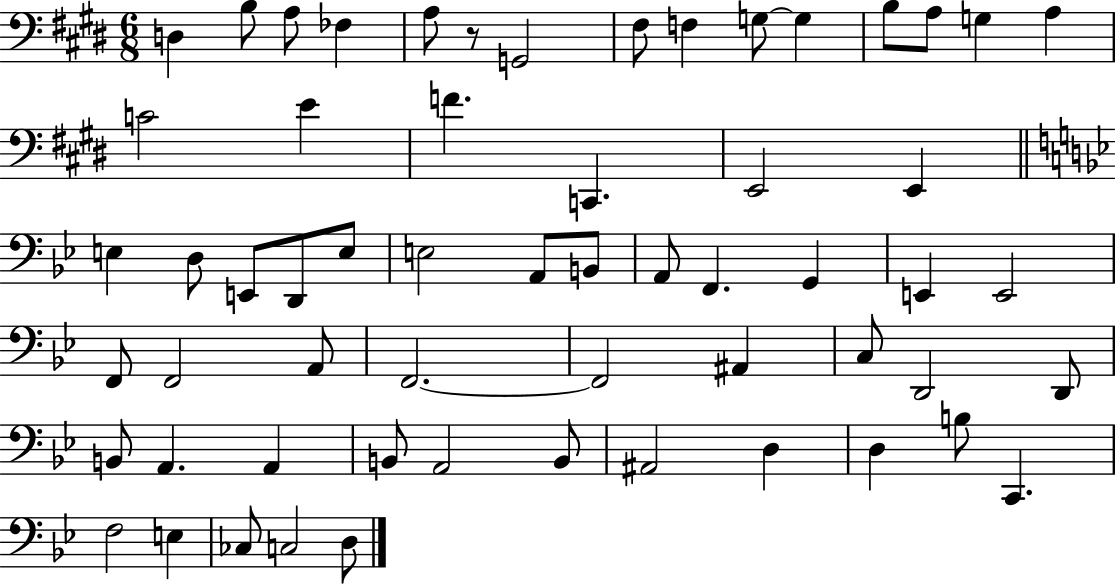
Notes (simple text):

D3/q B3/e A3/e Fb3/q A3/e R/e G2/h F#3/e F3/q G3/e G3/q B3/e A3/e G3/q A3/q C4/h E4/q F4/q. C2/q. E2/h E2/q E3/q D3/e E2/e D2/e E3/e E3/h A2/e B2/e A2/e F2/q. G2/q E2/q E2/h F2/e F2/h A2/e F2/h. F2/h A#2/q C3/e D2/h D2/e B2/e A2/q. A2/q B2/e A2/h B2/e A#2/h D3/q D3/q B3/e C2/q. F3/h E3/q Cb3/e C3/h D3/e